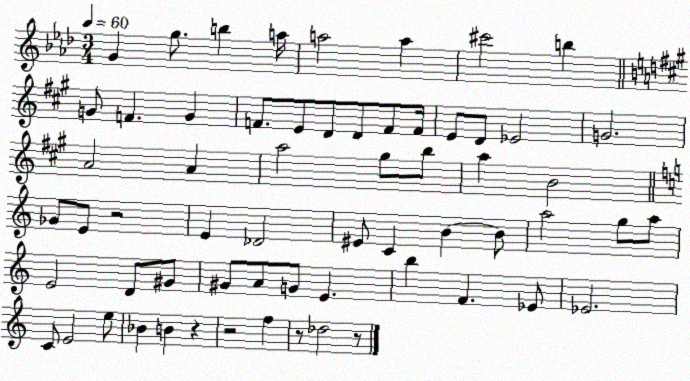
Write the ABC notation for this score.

X:1
T:
M:3/4
L:1/8
Q:1/4=60
K:Ab
G2 g3/2 =b2 =a/2 | =a4 =a2 | ^c'4 =b2 ||
K:A
=G =F3 =G2 | =F3/2 E D D =F =F/2 | E D _E4 | =G6 |
A4 A2 | a4 g b | a2 B4 ||
K:C
_G E z4 | E2 _D4 | ^E C2 B2- B | a4 g a |
E4 D ^G | ^G A =G E3 | b2 F3 _E | _E6 |
C E4 e | _B2 =B2 z2 | z4 f2 | z _d4 z |]